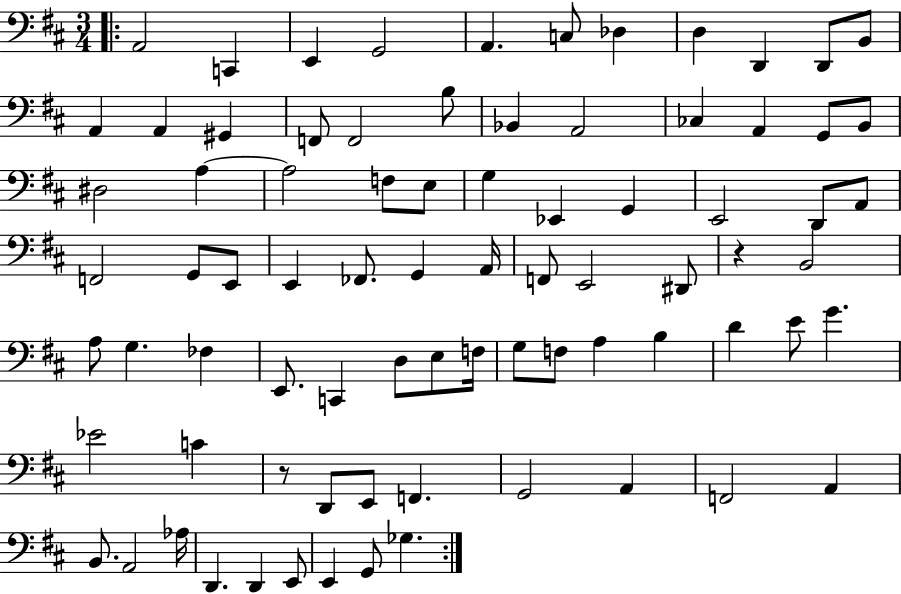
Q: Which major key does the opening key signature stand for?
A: D major